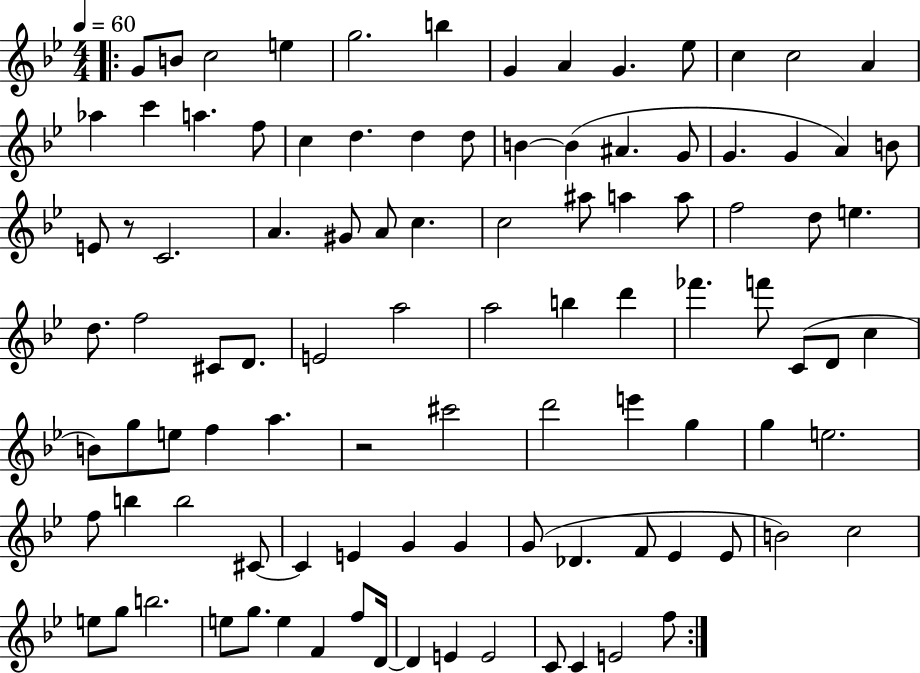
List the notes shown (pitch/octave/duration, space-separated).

G4/e B4/e C5/h E5/q G5/h. B5/q G4/q A4/q G4/q. Eb5/e C5/q C5/h A4/q Ab5/q C6/q A5/q. F5/e C5/q D5/q. D5/q D5/e B4/q B4/q A#4/q. G4/e G4/q. G4/q A4/q B4/e E4/e R/e C4/h. A4/q. G#4/e A4/e C5/q. C5/h A#5/e A5/q A5/e F5/h D5/e E5/q. D5/e. F5/h C#4/e D4/e. E4/h A5/h A5/h B5/q D6/q Fb6/q. F6/e C4/e D4/e C5/q B4/e G5/e E5/e F5/q A5/q. R/h C#6/h D6/h E6/q G5/q G5/q E5/h. F5/e B5/q B5/h C#4/e C#4/q E4/q G4/q G4/q G4/e Db4/q. F4/e Eb4/q Eb4/e B4/h C5/h E5/e G5/e B5/h. E5/e G5/e. E5/q F4/q F5/e D4/s D4/q E4/q E4/h C4/e C4/q E4/h F5/e